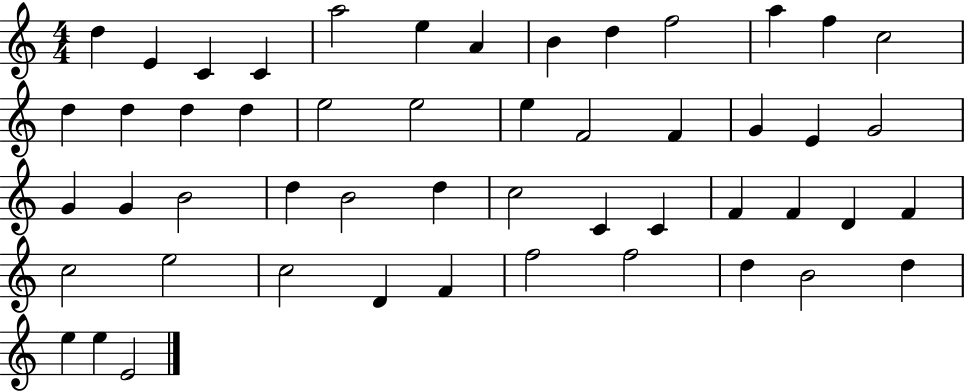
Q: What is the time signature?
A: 4/4